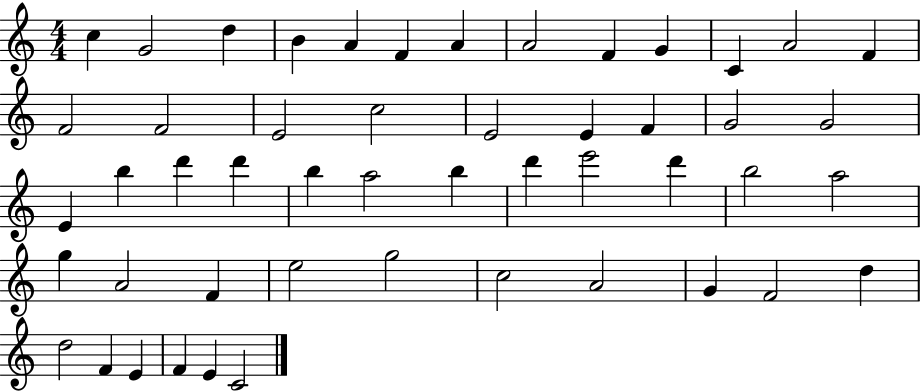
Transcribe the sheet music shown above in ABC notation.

X:1
T:
M:4/4
L:1/8
K:C
c2 G4 d2 | B2 A2 F2 A2 | A4 F2 G2 | C2 A4 F2 |
F4 F4 | E4 c4 | E4 E2 F2 | G4 G4 |
E2 b2 d'2 d'2 | b2 a4 b2 | d'2 e'4 d'2 | b4 a4 |
g2 A4 F2 | e4 g4 | c4 A4 | G2 F4 d2 |
d4 F2 E2 | F2 E2 C4 |]